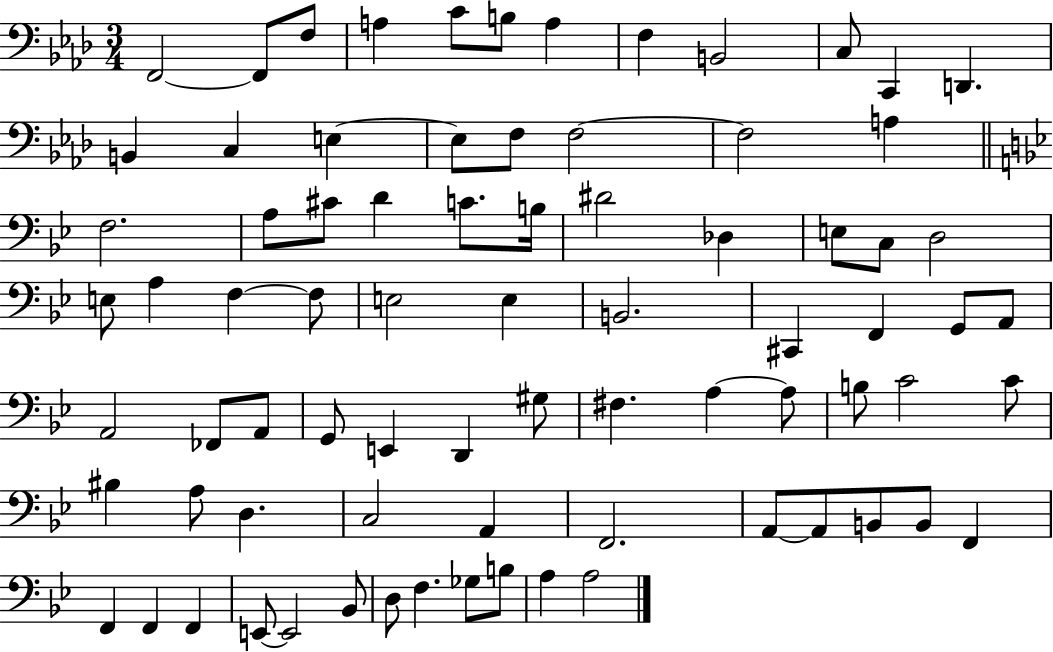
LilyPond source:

{
  \clef bass
  \numericTimeSignature
  \time 3/4
  \key aes \major
  f,2~ f,8 f8 | a4 c'8 b8 a4 | f4 b,2 | c8 c,4 d,4. | \break b,4 c4 e4~ | e8 f8 f2~ | f2 a4 | \bar "||" \break \key bes \major f2. | a8 cis'8 d'4 c'8. b16 | dis'2 des4 | e8 c8 d2 | \break e8 a4 f4~ f8 | e2 e4 | b,2. | cis,4 f,4 g,8 a,8 | \break a,2 fes,8 a,8 | g,8 e,4 d,4 gis8 | fis4. a4~ a8 | b8 c'2 c'8 | \break bis4 a8 d4. | c2 a,4 | f,2. | a,8~ a,8 b,8 b,8 f,4 | \break f,4 f,4 f,4 | e,8~ e,2 bes,8 | d8 f4. ges8 b8 | a4 a2 | \break \bar "|."
}